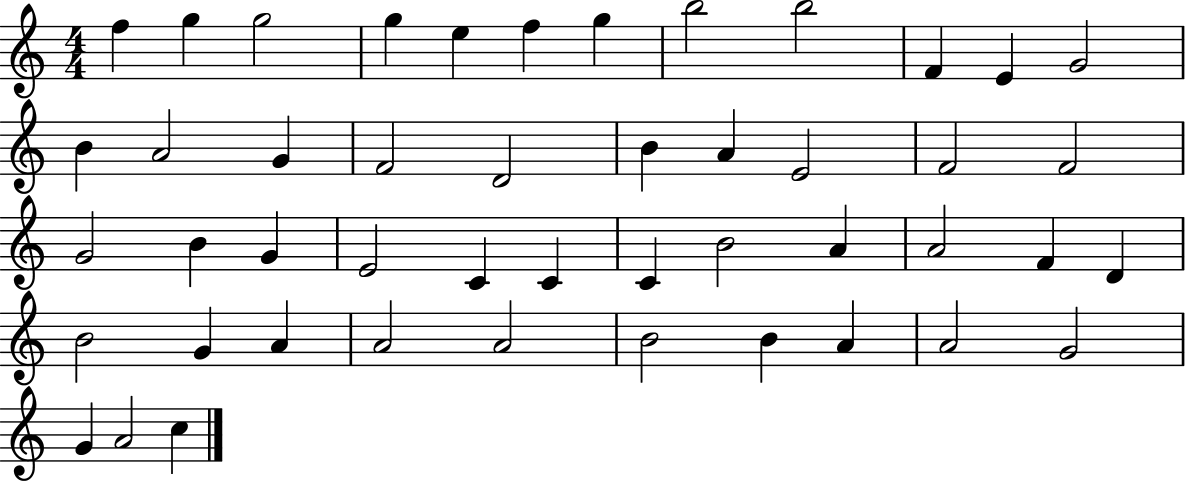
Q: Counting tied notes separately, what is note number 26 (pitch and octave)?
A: E4